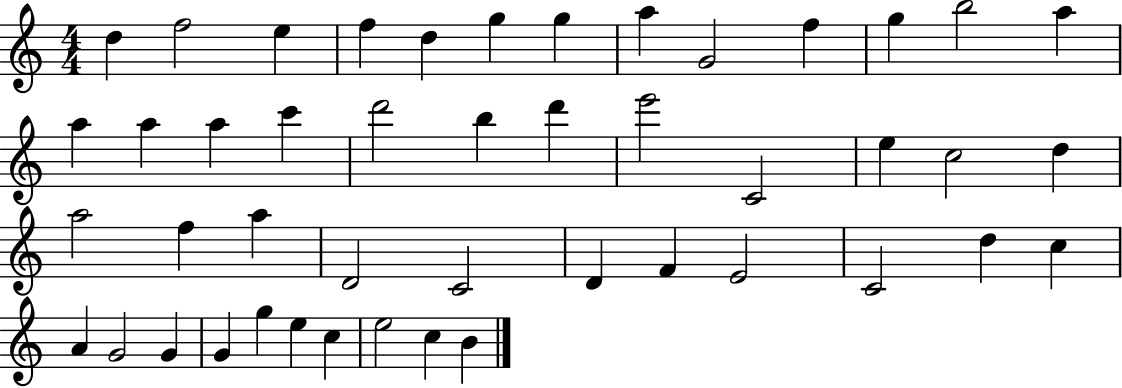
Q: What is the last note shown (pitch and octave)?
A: B4